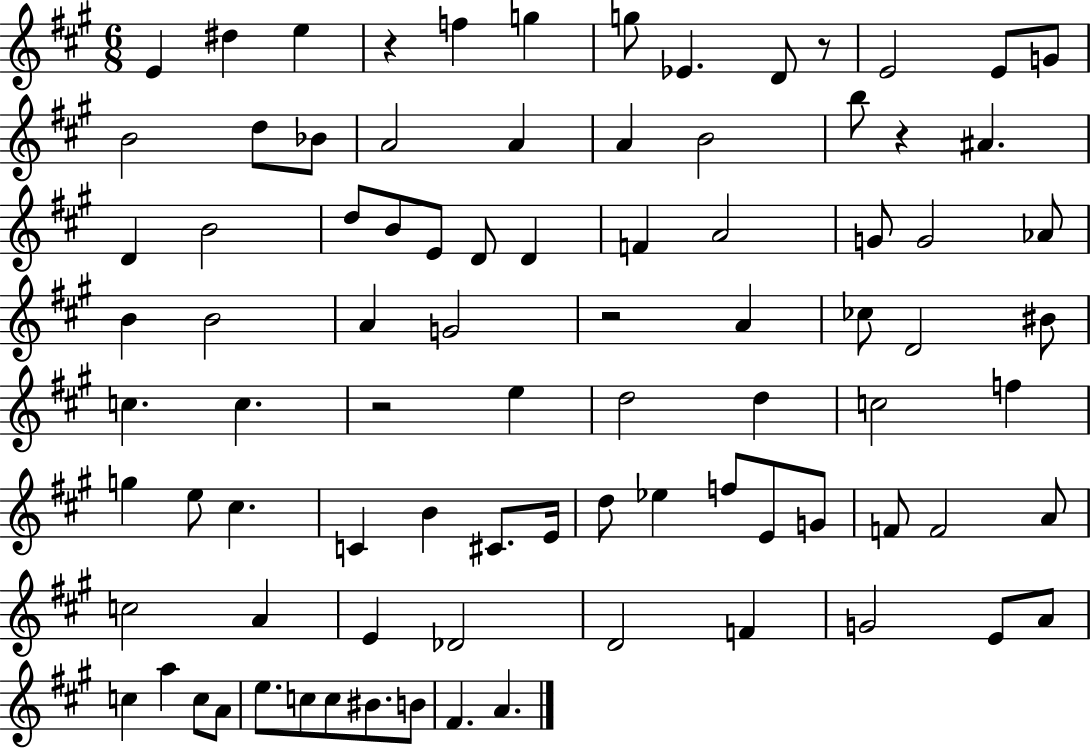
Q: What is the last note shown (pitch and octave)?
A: A4